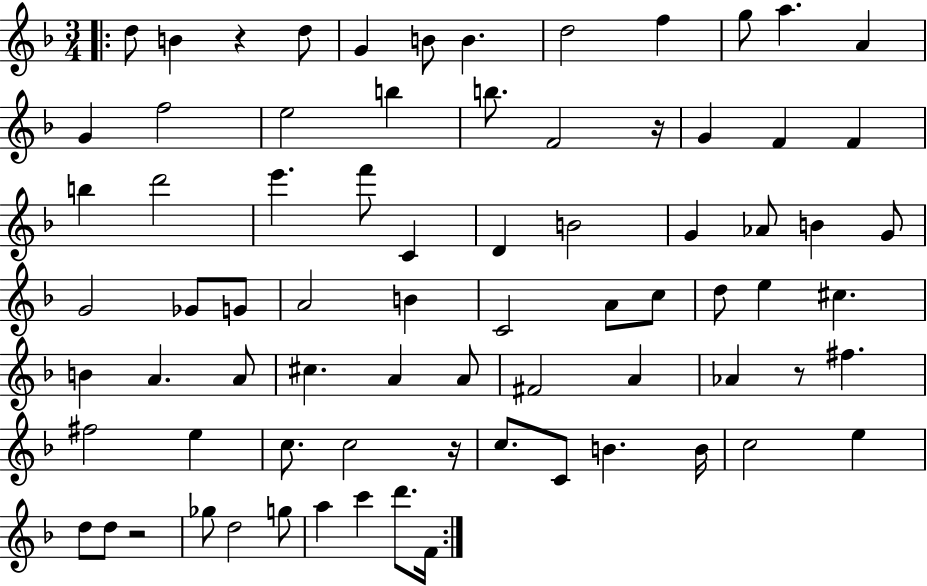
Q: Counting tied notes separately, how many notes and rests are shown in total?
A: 76